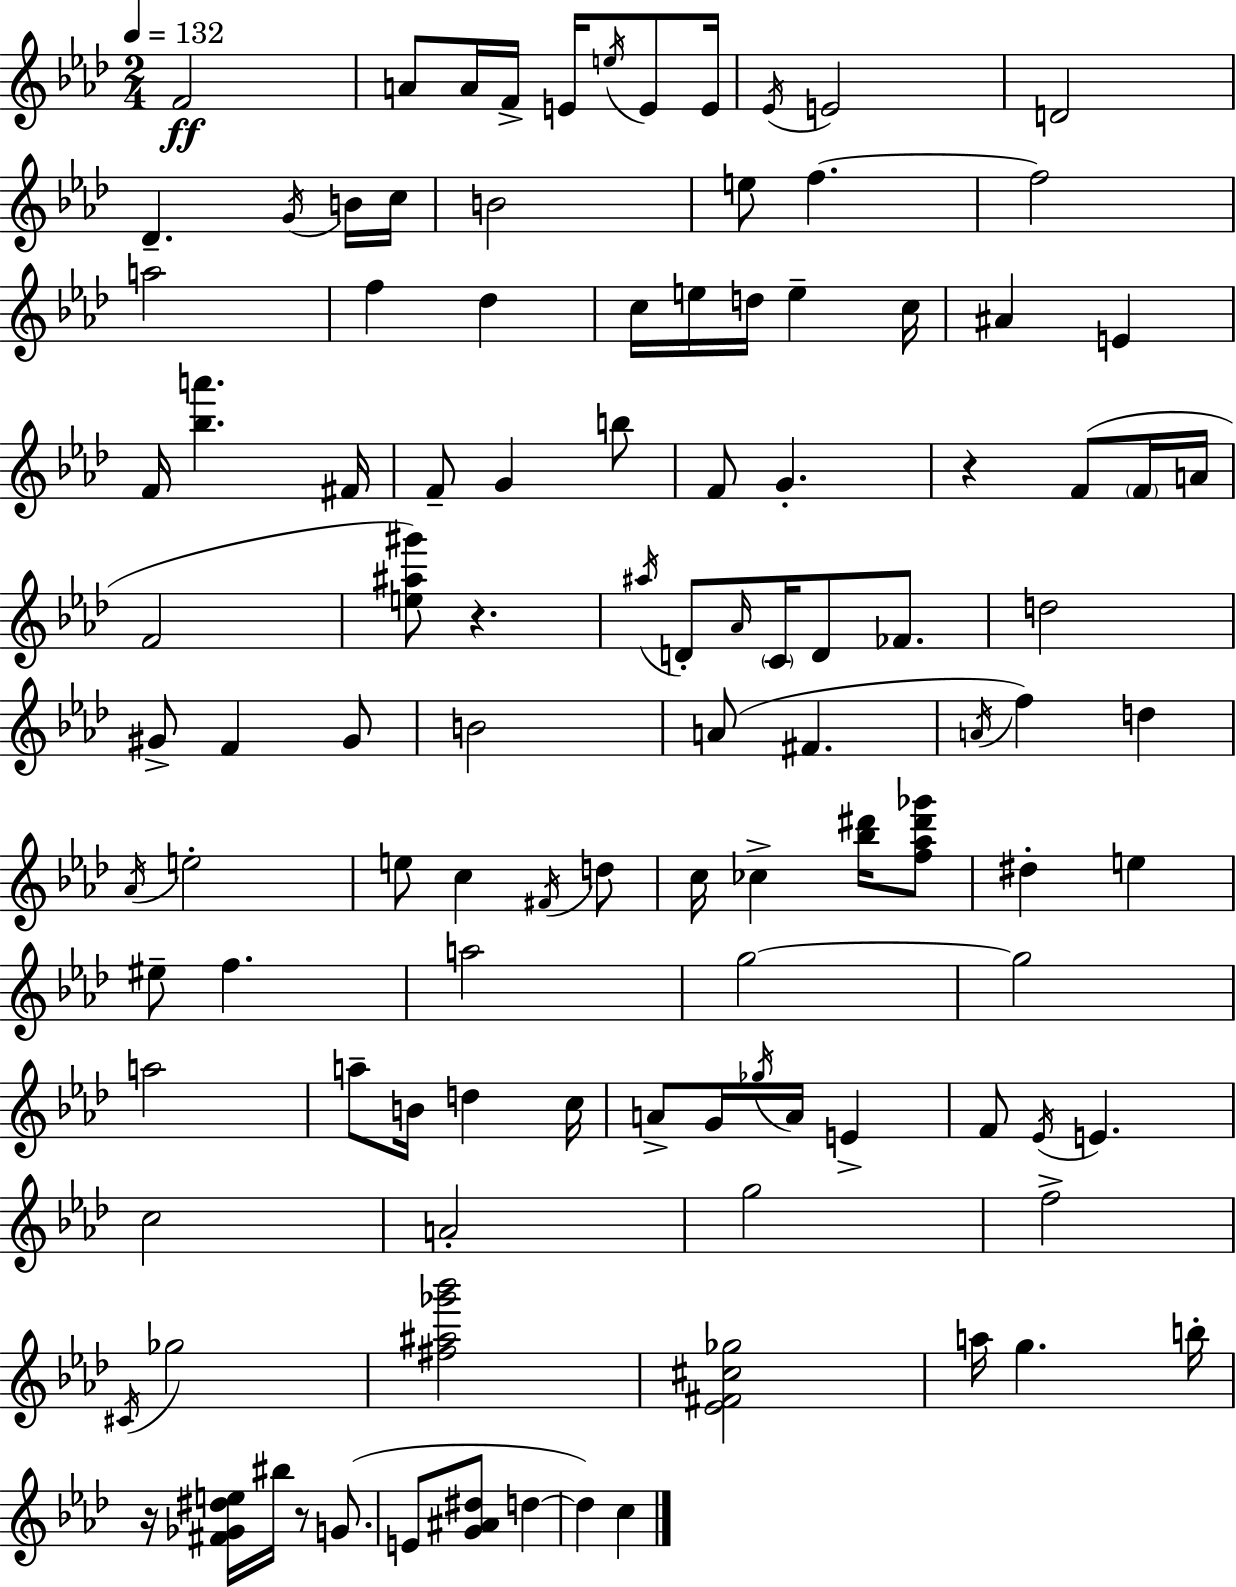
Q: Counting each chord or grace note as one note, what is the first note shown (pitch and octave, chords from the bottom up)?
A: F4